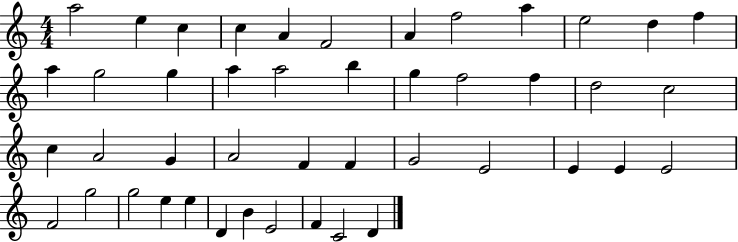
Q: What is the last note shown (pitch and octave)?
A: D4